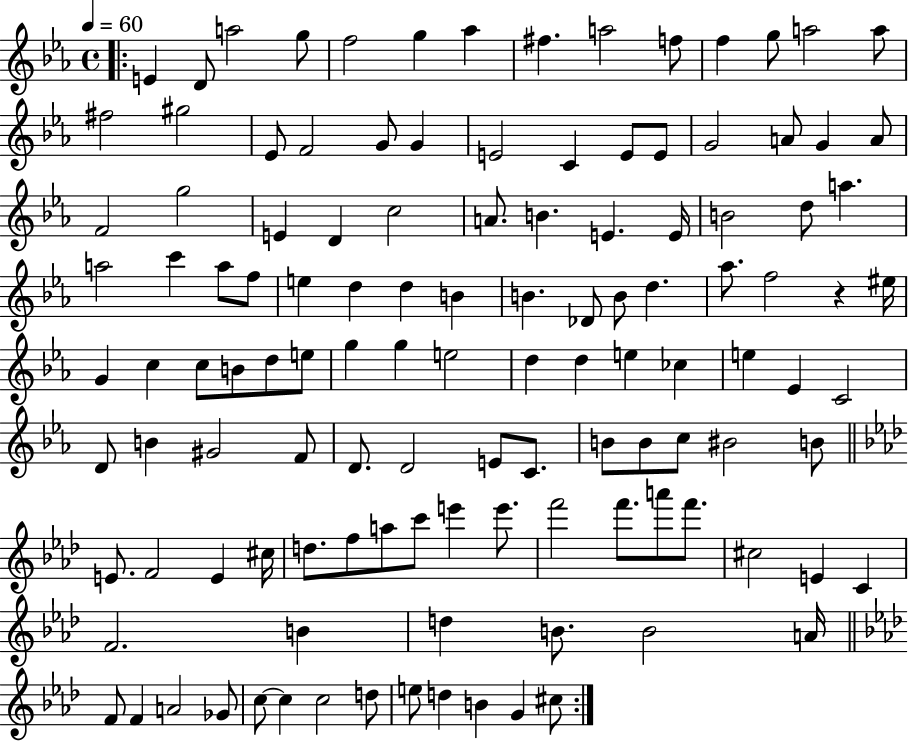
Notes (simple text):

E4/q D4/e A5/h G5/e F5/h G5/q Ab5/q F#5/q. A5/h F5/e F5/q G5/e A5/h A5/e F#5/h G#5/h Eb4/e F4/h G4/e G4/q E4/h C4/q E4/e E4/e G4/h A4/e G4/q A4/e F4/h G5/h E4/q D4/q C5/h A4/e. B4/q. E4/q. E4/s B4/h D5/e A5/q. A5/h C6/q A5/e F5/e E5/q D5/q D5/q B4/q B4/q. Db4/e B4/e D5/q. Ab5/e. F5/h R/q E#5/s G4/q C5/q C5/e B4/e D5/e E5/e G5/q G5/q E5/h D5/q D5/q E5/q Cb5/q E5/q Eb4/q C4/h D4/e B4/q G#4/h F4/e D4/e. D4/h E4/e C4/e. B4/e B4/e C5/e B#4/h B4/e E4/e. F4/h E4/q C#5/s D5/e. F5/e A5/e C6/e E6/q E6/e. F6/h F6/e. A6/e F6/e. C#5/h E4/q C4/q F4/h. B4/q D5/q B4/e. B4/h A4/s F4/e F4/q A4/h Gb4/e C5/e C5/q C5/h D5/e E5/e D5/q B4/q G4/q C#5/e